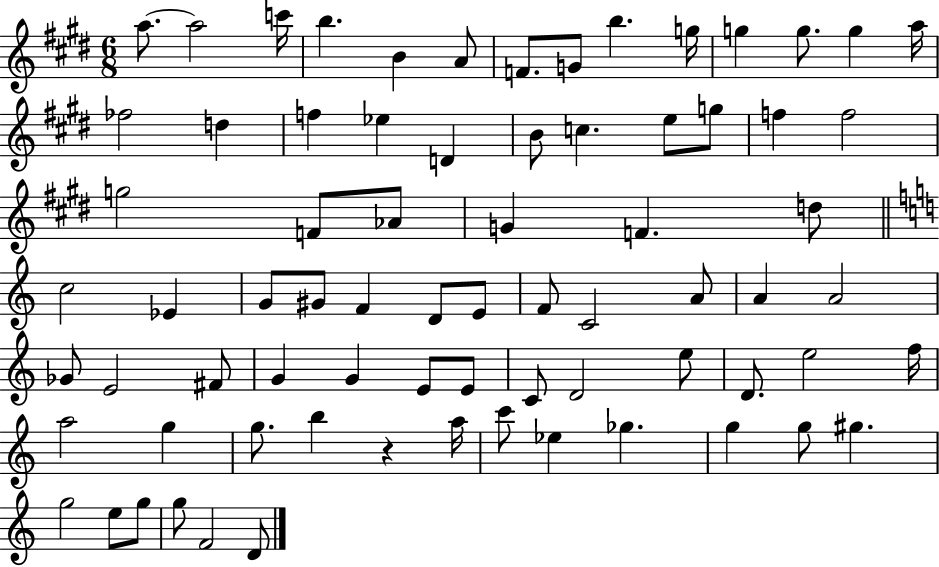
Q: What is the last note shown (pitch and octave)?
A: D4